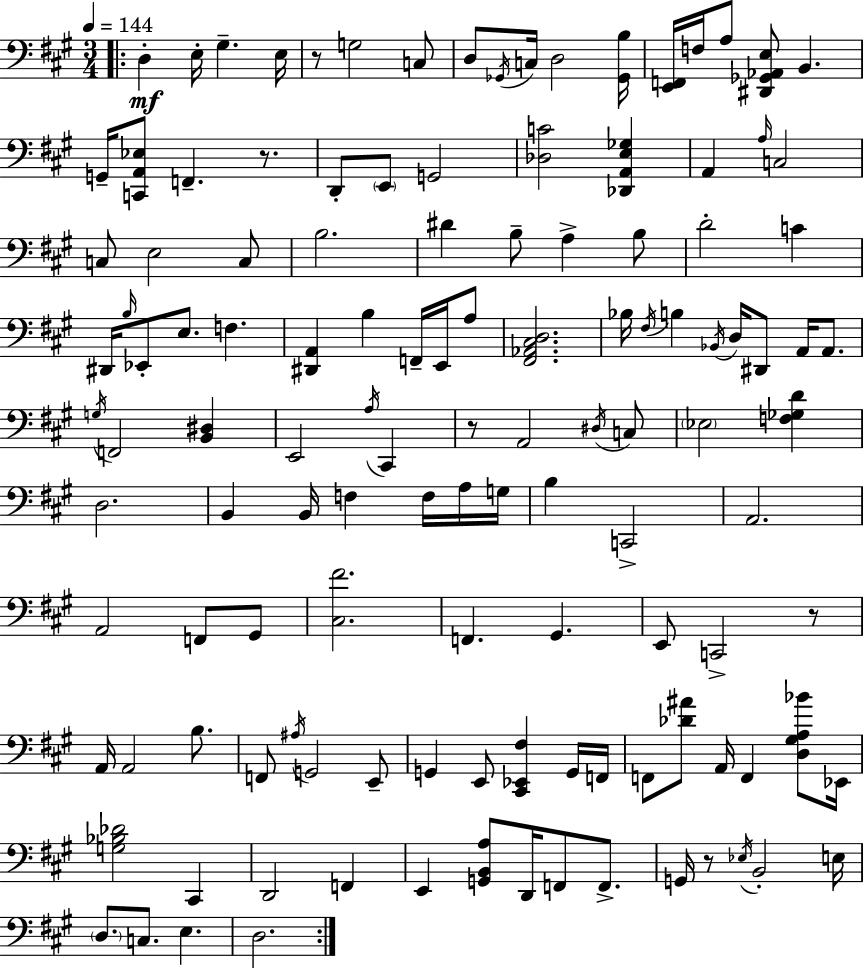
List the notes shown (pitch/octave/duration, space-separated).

D3/q E3/s G#3/q. E3/s R/e G3/h C3/e D3/e {Gb2/s} C3/s D3/h [Gb2,B3]/s [E2,F2]/s F3/s A3/e [D#2,Gb2,Ab2,E3]/e B2/q. G2/s [C2,A2,Eb3]/e F2/q. R/e. D2/e E2/e G2/h [Db3,C4]/h [Db2,A2,E3,Gb3]/q A2/q {A3/s} C3/h C3/e E3/h C3/e B3/h. D#4/q B3/e A3/q B3/e D4/h C4/q D#2/s {B3/s} Eb2/e E3/e. F3/q. [D#2,A2]/q B3/q F2/s E2/s A3/e [F#2,Ab2,C#3,D3]/h. Bb3/s {F#3/s} B3/q {Bb2/s} D3/s D#2/e A2/s A2/e. {G3/s} F2/h [B2,D#3]/q E2/h {A3/s} C#2/q R/e A2/h {D#3/s} C3/e Eb3/h [F3,Gb3,D4]/q D3/h. B2/q B2/s F3/q F3/s A3/s G3/s B3/q C2/h A2/h. A2/h F2/e G#2/e [C#3,F#4]/h. F2/q. G#2/q. E2/e C2/h R/e A2/s A2/h B3/e. F2/e {A#3/s} G2/h E2/e G2/q E2/e [C#2,Eb2,F#3]/q G2/s F2/s F2/e [Db4,A#4]/e A2/s F2/q [D3,G#3,A3,Bb4]/e Eb2/s [G3,Bb3,Db4]/h C#2/q D2/h F2/q E2/q [G2,B2,A3]/e D2/s F2/e F2/e. G2/s R/e {Eb3/s} B2/h E3/s D3/e. C3/e. E3/q. D3/h.